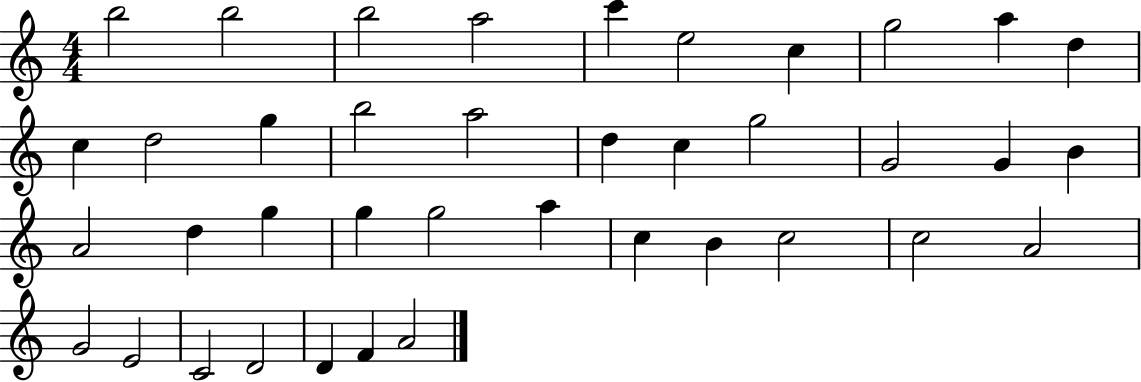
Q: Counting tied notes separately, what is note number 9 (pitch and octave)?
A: A5